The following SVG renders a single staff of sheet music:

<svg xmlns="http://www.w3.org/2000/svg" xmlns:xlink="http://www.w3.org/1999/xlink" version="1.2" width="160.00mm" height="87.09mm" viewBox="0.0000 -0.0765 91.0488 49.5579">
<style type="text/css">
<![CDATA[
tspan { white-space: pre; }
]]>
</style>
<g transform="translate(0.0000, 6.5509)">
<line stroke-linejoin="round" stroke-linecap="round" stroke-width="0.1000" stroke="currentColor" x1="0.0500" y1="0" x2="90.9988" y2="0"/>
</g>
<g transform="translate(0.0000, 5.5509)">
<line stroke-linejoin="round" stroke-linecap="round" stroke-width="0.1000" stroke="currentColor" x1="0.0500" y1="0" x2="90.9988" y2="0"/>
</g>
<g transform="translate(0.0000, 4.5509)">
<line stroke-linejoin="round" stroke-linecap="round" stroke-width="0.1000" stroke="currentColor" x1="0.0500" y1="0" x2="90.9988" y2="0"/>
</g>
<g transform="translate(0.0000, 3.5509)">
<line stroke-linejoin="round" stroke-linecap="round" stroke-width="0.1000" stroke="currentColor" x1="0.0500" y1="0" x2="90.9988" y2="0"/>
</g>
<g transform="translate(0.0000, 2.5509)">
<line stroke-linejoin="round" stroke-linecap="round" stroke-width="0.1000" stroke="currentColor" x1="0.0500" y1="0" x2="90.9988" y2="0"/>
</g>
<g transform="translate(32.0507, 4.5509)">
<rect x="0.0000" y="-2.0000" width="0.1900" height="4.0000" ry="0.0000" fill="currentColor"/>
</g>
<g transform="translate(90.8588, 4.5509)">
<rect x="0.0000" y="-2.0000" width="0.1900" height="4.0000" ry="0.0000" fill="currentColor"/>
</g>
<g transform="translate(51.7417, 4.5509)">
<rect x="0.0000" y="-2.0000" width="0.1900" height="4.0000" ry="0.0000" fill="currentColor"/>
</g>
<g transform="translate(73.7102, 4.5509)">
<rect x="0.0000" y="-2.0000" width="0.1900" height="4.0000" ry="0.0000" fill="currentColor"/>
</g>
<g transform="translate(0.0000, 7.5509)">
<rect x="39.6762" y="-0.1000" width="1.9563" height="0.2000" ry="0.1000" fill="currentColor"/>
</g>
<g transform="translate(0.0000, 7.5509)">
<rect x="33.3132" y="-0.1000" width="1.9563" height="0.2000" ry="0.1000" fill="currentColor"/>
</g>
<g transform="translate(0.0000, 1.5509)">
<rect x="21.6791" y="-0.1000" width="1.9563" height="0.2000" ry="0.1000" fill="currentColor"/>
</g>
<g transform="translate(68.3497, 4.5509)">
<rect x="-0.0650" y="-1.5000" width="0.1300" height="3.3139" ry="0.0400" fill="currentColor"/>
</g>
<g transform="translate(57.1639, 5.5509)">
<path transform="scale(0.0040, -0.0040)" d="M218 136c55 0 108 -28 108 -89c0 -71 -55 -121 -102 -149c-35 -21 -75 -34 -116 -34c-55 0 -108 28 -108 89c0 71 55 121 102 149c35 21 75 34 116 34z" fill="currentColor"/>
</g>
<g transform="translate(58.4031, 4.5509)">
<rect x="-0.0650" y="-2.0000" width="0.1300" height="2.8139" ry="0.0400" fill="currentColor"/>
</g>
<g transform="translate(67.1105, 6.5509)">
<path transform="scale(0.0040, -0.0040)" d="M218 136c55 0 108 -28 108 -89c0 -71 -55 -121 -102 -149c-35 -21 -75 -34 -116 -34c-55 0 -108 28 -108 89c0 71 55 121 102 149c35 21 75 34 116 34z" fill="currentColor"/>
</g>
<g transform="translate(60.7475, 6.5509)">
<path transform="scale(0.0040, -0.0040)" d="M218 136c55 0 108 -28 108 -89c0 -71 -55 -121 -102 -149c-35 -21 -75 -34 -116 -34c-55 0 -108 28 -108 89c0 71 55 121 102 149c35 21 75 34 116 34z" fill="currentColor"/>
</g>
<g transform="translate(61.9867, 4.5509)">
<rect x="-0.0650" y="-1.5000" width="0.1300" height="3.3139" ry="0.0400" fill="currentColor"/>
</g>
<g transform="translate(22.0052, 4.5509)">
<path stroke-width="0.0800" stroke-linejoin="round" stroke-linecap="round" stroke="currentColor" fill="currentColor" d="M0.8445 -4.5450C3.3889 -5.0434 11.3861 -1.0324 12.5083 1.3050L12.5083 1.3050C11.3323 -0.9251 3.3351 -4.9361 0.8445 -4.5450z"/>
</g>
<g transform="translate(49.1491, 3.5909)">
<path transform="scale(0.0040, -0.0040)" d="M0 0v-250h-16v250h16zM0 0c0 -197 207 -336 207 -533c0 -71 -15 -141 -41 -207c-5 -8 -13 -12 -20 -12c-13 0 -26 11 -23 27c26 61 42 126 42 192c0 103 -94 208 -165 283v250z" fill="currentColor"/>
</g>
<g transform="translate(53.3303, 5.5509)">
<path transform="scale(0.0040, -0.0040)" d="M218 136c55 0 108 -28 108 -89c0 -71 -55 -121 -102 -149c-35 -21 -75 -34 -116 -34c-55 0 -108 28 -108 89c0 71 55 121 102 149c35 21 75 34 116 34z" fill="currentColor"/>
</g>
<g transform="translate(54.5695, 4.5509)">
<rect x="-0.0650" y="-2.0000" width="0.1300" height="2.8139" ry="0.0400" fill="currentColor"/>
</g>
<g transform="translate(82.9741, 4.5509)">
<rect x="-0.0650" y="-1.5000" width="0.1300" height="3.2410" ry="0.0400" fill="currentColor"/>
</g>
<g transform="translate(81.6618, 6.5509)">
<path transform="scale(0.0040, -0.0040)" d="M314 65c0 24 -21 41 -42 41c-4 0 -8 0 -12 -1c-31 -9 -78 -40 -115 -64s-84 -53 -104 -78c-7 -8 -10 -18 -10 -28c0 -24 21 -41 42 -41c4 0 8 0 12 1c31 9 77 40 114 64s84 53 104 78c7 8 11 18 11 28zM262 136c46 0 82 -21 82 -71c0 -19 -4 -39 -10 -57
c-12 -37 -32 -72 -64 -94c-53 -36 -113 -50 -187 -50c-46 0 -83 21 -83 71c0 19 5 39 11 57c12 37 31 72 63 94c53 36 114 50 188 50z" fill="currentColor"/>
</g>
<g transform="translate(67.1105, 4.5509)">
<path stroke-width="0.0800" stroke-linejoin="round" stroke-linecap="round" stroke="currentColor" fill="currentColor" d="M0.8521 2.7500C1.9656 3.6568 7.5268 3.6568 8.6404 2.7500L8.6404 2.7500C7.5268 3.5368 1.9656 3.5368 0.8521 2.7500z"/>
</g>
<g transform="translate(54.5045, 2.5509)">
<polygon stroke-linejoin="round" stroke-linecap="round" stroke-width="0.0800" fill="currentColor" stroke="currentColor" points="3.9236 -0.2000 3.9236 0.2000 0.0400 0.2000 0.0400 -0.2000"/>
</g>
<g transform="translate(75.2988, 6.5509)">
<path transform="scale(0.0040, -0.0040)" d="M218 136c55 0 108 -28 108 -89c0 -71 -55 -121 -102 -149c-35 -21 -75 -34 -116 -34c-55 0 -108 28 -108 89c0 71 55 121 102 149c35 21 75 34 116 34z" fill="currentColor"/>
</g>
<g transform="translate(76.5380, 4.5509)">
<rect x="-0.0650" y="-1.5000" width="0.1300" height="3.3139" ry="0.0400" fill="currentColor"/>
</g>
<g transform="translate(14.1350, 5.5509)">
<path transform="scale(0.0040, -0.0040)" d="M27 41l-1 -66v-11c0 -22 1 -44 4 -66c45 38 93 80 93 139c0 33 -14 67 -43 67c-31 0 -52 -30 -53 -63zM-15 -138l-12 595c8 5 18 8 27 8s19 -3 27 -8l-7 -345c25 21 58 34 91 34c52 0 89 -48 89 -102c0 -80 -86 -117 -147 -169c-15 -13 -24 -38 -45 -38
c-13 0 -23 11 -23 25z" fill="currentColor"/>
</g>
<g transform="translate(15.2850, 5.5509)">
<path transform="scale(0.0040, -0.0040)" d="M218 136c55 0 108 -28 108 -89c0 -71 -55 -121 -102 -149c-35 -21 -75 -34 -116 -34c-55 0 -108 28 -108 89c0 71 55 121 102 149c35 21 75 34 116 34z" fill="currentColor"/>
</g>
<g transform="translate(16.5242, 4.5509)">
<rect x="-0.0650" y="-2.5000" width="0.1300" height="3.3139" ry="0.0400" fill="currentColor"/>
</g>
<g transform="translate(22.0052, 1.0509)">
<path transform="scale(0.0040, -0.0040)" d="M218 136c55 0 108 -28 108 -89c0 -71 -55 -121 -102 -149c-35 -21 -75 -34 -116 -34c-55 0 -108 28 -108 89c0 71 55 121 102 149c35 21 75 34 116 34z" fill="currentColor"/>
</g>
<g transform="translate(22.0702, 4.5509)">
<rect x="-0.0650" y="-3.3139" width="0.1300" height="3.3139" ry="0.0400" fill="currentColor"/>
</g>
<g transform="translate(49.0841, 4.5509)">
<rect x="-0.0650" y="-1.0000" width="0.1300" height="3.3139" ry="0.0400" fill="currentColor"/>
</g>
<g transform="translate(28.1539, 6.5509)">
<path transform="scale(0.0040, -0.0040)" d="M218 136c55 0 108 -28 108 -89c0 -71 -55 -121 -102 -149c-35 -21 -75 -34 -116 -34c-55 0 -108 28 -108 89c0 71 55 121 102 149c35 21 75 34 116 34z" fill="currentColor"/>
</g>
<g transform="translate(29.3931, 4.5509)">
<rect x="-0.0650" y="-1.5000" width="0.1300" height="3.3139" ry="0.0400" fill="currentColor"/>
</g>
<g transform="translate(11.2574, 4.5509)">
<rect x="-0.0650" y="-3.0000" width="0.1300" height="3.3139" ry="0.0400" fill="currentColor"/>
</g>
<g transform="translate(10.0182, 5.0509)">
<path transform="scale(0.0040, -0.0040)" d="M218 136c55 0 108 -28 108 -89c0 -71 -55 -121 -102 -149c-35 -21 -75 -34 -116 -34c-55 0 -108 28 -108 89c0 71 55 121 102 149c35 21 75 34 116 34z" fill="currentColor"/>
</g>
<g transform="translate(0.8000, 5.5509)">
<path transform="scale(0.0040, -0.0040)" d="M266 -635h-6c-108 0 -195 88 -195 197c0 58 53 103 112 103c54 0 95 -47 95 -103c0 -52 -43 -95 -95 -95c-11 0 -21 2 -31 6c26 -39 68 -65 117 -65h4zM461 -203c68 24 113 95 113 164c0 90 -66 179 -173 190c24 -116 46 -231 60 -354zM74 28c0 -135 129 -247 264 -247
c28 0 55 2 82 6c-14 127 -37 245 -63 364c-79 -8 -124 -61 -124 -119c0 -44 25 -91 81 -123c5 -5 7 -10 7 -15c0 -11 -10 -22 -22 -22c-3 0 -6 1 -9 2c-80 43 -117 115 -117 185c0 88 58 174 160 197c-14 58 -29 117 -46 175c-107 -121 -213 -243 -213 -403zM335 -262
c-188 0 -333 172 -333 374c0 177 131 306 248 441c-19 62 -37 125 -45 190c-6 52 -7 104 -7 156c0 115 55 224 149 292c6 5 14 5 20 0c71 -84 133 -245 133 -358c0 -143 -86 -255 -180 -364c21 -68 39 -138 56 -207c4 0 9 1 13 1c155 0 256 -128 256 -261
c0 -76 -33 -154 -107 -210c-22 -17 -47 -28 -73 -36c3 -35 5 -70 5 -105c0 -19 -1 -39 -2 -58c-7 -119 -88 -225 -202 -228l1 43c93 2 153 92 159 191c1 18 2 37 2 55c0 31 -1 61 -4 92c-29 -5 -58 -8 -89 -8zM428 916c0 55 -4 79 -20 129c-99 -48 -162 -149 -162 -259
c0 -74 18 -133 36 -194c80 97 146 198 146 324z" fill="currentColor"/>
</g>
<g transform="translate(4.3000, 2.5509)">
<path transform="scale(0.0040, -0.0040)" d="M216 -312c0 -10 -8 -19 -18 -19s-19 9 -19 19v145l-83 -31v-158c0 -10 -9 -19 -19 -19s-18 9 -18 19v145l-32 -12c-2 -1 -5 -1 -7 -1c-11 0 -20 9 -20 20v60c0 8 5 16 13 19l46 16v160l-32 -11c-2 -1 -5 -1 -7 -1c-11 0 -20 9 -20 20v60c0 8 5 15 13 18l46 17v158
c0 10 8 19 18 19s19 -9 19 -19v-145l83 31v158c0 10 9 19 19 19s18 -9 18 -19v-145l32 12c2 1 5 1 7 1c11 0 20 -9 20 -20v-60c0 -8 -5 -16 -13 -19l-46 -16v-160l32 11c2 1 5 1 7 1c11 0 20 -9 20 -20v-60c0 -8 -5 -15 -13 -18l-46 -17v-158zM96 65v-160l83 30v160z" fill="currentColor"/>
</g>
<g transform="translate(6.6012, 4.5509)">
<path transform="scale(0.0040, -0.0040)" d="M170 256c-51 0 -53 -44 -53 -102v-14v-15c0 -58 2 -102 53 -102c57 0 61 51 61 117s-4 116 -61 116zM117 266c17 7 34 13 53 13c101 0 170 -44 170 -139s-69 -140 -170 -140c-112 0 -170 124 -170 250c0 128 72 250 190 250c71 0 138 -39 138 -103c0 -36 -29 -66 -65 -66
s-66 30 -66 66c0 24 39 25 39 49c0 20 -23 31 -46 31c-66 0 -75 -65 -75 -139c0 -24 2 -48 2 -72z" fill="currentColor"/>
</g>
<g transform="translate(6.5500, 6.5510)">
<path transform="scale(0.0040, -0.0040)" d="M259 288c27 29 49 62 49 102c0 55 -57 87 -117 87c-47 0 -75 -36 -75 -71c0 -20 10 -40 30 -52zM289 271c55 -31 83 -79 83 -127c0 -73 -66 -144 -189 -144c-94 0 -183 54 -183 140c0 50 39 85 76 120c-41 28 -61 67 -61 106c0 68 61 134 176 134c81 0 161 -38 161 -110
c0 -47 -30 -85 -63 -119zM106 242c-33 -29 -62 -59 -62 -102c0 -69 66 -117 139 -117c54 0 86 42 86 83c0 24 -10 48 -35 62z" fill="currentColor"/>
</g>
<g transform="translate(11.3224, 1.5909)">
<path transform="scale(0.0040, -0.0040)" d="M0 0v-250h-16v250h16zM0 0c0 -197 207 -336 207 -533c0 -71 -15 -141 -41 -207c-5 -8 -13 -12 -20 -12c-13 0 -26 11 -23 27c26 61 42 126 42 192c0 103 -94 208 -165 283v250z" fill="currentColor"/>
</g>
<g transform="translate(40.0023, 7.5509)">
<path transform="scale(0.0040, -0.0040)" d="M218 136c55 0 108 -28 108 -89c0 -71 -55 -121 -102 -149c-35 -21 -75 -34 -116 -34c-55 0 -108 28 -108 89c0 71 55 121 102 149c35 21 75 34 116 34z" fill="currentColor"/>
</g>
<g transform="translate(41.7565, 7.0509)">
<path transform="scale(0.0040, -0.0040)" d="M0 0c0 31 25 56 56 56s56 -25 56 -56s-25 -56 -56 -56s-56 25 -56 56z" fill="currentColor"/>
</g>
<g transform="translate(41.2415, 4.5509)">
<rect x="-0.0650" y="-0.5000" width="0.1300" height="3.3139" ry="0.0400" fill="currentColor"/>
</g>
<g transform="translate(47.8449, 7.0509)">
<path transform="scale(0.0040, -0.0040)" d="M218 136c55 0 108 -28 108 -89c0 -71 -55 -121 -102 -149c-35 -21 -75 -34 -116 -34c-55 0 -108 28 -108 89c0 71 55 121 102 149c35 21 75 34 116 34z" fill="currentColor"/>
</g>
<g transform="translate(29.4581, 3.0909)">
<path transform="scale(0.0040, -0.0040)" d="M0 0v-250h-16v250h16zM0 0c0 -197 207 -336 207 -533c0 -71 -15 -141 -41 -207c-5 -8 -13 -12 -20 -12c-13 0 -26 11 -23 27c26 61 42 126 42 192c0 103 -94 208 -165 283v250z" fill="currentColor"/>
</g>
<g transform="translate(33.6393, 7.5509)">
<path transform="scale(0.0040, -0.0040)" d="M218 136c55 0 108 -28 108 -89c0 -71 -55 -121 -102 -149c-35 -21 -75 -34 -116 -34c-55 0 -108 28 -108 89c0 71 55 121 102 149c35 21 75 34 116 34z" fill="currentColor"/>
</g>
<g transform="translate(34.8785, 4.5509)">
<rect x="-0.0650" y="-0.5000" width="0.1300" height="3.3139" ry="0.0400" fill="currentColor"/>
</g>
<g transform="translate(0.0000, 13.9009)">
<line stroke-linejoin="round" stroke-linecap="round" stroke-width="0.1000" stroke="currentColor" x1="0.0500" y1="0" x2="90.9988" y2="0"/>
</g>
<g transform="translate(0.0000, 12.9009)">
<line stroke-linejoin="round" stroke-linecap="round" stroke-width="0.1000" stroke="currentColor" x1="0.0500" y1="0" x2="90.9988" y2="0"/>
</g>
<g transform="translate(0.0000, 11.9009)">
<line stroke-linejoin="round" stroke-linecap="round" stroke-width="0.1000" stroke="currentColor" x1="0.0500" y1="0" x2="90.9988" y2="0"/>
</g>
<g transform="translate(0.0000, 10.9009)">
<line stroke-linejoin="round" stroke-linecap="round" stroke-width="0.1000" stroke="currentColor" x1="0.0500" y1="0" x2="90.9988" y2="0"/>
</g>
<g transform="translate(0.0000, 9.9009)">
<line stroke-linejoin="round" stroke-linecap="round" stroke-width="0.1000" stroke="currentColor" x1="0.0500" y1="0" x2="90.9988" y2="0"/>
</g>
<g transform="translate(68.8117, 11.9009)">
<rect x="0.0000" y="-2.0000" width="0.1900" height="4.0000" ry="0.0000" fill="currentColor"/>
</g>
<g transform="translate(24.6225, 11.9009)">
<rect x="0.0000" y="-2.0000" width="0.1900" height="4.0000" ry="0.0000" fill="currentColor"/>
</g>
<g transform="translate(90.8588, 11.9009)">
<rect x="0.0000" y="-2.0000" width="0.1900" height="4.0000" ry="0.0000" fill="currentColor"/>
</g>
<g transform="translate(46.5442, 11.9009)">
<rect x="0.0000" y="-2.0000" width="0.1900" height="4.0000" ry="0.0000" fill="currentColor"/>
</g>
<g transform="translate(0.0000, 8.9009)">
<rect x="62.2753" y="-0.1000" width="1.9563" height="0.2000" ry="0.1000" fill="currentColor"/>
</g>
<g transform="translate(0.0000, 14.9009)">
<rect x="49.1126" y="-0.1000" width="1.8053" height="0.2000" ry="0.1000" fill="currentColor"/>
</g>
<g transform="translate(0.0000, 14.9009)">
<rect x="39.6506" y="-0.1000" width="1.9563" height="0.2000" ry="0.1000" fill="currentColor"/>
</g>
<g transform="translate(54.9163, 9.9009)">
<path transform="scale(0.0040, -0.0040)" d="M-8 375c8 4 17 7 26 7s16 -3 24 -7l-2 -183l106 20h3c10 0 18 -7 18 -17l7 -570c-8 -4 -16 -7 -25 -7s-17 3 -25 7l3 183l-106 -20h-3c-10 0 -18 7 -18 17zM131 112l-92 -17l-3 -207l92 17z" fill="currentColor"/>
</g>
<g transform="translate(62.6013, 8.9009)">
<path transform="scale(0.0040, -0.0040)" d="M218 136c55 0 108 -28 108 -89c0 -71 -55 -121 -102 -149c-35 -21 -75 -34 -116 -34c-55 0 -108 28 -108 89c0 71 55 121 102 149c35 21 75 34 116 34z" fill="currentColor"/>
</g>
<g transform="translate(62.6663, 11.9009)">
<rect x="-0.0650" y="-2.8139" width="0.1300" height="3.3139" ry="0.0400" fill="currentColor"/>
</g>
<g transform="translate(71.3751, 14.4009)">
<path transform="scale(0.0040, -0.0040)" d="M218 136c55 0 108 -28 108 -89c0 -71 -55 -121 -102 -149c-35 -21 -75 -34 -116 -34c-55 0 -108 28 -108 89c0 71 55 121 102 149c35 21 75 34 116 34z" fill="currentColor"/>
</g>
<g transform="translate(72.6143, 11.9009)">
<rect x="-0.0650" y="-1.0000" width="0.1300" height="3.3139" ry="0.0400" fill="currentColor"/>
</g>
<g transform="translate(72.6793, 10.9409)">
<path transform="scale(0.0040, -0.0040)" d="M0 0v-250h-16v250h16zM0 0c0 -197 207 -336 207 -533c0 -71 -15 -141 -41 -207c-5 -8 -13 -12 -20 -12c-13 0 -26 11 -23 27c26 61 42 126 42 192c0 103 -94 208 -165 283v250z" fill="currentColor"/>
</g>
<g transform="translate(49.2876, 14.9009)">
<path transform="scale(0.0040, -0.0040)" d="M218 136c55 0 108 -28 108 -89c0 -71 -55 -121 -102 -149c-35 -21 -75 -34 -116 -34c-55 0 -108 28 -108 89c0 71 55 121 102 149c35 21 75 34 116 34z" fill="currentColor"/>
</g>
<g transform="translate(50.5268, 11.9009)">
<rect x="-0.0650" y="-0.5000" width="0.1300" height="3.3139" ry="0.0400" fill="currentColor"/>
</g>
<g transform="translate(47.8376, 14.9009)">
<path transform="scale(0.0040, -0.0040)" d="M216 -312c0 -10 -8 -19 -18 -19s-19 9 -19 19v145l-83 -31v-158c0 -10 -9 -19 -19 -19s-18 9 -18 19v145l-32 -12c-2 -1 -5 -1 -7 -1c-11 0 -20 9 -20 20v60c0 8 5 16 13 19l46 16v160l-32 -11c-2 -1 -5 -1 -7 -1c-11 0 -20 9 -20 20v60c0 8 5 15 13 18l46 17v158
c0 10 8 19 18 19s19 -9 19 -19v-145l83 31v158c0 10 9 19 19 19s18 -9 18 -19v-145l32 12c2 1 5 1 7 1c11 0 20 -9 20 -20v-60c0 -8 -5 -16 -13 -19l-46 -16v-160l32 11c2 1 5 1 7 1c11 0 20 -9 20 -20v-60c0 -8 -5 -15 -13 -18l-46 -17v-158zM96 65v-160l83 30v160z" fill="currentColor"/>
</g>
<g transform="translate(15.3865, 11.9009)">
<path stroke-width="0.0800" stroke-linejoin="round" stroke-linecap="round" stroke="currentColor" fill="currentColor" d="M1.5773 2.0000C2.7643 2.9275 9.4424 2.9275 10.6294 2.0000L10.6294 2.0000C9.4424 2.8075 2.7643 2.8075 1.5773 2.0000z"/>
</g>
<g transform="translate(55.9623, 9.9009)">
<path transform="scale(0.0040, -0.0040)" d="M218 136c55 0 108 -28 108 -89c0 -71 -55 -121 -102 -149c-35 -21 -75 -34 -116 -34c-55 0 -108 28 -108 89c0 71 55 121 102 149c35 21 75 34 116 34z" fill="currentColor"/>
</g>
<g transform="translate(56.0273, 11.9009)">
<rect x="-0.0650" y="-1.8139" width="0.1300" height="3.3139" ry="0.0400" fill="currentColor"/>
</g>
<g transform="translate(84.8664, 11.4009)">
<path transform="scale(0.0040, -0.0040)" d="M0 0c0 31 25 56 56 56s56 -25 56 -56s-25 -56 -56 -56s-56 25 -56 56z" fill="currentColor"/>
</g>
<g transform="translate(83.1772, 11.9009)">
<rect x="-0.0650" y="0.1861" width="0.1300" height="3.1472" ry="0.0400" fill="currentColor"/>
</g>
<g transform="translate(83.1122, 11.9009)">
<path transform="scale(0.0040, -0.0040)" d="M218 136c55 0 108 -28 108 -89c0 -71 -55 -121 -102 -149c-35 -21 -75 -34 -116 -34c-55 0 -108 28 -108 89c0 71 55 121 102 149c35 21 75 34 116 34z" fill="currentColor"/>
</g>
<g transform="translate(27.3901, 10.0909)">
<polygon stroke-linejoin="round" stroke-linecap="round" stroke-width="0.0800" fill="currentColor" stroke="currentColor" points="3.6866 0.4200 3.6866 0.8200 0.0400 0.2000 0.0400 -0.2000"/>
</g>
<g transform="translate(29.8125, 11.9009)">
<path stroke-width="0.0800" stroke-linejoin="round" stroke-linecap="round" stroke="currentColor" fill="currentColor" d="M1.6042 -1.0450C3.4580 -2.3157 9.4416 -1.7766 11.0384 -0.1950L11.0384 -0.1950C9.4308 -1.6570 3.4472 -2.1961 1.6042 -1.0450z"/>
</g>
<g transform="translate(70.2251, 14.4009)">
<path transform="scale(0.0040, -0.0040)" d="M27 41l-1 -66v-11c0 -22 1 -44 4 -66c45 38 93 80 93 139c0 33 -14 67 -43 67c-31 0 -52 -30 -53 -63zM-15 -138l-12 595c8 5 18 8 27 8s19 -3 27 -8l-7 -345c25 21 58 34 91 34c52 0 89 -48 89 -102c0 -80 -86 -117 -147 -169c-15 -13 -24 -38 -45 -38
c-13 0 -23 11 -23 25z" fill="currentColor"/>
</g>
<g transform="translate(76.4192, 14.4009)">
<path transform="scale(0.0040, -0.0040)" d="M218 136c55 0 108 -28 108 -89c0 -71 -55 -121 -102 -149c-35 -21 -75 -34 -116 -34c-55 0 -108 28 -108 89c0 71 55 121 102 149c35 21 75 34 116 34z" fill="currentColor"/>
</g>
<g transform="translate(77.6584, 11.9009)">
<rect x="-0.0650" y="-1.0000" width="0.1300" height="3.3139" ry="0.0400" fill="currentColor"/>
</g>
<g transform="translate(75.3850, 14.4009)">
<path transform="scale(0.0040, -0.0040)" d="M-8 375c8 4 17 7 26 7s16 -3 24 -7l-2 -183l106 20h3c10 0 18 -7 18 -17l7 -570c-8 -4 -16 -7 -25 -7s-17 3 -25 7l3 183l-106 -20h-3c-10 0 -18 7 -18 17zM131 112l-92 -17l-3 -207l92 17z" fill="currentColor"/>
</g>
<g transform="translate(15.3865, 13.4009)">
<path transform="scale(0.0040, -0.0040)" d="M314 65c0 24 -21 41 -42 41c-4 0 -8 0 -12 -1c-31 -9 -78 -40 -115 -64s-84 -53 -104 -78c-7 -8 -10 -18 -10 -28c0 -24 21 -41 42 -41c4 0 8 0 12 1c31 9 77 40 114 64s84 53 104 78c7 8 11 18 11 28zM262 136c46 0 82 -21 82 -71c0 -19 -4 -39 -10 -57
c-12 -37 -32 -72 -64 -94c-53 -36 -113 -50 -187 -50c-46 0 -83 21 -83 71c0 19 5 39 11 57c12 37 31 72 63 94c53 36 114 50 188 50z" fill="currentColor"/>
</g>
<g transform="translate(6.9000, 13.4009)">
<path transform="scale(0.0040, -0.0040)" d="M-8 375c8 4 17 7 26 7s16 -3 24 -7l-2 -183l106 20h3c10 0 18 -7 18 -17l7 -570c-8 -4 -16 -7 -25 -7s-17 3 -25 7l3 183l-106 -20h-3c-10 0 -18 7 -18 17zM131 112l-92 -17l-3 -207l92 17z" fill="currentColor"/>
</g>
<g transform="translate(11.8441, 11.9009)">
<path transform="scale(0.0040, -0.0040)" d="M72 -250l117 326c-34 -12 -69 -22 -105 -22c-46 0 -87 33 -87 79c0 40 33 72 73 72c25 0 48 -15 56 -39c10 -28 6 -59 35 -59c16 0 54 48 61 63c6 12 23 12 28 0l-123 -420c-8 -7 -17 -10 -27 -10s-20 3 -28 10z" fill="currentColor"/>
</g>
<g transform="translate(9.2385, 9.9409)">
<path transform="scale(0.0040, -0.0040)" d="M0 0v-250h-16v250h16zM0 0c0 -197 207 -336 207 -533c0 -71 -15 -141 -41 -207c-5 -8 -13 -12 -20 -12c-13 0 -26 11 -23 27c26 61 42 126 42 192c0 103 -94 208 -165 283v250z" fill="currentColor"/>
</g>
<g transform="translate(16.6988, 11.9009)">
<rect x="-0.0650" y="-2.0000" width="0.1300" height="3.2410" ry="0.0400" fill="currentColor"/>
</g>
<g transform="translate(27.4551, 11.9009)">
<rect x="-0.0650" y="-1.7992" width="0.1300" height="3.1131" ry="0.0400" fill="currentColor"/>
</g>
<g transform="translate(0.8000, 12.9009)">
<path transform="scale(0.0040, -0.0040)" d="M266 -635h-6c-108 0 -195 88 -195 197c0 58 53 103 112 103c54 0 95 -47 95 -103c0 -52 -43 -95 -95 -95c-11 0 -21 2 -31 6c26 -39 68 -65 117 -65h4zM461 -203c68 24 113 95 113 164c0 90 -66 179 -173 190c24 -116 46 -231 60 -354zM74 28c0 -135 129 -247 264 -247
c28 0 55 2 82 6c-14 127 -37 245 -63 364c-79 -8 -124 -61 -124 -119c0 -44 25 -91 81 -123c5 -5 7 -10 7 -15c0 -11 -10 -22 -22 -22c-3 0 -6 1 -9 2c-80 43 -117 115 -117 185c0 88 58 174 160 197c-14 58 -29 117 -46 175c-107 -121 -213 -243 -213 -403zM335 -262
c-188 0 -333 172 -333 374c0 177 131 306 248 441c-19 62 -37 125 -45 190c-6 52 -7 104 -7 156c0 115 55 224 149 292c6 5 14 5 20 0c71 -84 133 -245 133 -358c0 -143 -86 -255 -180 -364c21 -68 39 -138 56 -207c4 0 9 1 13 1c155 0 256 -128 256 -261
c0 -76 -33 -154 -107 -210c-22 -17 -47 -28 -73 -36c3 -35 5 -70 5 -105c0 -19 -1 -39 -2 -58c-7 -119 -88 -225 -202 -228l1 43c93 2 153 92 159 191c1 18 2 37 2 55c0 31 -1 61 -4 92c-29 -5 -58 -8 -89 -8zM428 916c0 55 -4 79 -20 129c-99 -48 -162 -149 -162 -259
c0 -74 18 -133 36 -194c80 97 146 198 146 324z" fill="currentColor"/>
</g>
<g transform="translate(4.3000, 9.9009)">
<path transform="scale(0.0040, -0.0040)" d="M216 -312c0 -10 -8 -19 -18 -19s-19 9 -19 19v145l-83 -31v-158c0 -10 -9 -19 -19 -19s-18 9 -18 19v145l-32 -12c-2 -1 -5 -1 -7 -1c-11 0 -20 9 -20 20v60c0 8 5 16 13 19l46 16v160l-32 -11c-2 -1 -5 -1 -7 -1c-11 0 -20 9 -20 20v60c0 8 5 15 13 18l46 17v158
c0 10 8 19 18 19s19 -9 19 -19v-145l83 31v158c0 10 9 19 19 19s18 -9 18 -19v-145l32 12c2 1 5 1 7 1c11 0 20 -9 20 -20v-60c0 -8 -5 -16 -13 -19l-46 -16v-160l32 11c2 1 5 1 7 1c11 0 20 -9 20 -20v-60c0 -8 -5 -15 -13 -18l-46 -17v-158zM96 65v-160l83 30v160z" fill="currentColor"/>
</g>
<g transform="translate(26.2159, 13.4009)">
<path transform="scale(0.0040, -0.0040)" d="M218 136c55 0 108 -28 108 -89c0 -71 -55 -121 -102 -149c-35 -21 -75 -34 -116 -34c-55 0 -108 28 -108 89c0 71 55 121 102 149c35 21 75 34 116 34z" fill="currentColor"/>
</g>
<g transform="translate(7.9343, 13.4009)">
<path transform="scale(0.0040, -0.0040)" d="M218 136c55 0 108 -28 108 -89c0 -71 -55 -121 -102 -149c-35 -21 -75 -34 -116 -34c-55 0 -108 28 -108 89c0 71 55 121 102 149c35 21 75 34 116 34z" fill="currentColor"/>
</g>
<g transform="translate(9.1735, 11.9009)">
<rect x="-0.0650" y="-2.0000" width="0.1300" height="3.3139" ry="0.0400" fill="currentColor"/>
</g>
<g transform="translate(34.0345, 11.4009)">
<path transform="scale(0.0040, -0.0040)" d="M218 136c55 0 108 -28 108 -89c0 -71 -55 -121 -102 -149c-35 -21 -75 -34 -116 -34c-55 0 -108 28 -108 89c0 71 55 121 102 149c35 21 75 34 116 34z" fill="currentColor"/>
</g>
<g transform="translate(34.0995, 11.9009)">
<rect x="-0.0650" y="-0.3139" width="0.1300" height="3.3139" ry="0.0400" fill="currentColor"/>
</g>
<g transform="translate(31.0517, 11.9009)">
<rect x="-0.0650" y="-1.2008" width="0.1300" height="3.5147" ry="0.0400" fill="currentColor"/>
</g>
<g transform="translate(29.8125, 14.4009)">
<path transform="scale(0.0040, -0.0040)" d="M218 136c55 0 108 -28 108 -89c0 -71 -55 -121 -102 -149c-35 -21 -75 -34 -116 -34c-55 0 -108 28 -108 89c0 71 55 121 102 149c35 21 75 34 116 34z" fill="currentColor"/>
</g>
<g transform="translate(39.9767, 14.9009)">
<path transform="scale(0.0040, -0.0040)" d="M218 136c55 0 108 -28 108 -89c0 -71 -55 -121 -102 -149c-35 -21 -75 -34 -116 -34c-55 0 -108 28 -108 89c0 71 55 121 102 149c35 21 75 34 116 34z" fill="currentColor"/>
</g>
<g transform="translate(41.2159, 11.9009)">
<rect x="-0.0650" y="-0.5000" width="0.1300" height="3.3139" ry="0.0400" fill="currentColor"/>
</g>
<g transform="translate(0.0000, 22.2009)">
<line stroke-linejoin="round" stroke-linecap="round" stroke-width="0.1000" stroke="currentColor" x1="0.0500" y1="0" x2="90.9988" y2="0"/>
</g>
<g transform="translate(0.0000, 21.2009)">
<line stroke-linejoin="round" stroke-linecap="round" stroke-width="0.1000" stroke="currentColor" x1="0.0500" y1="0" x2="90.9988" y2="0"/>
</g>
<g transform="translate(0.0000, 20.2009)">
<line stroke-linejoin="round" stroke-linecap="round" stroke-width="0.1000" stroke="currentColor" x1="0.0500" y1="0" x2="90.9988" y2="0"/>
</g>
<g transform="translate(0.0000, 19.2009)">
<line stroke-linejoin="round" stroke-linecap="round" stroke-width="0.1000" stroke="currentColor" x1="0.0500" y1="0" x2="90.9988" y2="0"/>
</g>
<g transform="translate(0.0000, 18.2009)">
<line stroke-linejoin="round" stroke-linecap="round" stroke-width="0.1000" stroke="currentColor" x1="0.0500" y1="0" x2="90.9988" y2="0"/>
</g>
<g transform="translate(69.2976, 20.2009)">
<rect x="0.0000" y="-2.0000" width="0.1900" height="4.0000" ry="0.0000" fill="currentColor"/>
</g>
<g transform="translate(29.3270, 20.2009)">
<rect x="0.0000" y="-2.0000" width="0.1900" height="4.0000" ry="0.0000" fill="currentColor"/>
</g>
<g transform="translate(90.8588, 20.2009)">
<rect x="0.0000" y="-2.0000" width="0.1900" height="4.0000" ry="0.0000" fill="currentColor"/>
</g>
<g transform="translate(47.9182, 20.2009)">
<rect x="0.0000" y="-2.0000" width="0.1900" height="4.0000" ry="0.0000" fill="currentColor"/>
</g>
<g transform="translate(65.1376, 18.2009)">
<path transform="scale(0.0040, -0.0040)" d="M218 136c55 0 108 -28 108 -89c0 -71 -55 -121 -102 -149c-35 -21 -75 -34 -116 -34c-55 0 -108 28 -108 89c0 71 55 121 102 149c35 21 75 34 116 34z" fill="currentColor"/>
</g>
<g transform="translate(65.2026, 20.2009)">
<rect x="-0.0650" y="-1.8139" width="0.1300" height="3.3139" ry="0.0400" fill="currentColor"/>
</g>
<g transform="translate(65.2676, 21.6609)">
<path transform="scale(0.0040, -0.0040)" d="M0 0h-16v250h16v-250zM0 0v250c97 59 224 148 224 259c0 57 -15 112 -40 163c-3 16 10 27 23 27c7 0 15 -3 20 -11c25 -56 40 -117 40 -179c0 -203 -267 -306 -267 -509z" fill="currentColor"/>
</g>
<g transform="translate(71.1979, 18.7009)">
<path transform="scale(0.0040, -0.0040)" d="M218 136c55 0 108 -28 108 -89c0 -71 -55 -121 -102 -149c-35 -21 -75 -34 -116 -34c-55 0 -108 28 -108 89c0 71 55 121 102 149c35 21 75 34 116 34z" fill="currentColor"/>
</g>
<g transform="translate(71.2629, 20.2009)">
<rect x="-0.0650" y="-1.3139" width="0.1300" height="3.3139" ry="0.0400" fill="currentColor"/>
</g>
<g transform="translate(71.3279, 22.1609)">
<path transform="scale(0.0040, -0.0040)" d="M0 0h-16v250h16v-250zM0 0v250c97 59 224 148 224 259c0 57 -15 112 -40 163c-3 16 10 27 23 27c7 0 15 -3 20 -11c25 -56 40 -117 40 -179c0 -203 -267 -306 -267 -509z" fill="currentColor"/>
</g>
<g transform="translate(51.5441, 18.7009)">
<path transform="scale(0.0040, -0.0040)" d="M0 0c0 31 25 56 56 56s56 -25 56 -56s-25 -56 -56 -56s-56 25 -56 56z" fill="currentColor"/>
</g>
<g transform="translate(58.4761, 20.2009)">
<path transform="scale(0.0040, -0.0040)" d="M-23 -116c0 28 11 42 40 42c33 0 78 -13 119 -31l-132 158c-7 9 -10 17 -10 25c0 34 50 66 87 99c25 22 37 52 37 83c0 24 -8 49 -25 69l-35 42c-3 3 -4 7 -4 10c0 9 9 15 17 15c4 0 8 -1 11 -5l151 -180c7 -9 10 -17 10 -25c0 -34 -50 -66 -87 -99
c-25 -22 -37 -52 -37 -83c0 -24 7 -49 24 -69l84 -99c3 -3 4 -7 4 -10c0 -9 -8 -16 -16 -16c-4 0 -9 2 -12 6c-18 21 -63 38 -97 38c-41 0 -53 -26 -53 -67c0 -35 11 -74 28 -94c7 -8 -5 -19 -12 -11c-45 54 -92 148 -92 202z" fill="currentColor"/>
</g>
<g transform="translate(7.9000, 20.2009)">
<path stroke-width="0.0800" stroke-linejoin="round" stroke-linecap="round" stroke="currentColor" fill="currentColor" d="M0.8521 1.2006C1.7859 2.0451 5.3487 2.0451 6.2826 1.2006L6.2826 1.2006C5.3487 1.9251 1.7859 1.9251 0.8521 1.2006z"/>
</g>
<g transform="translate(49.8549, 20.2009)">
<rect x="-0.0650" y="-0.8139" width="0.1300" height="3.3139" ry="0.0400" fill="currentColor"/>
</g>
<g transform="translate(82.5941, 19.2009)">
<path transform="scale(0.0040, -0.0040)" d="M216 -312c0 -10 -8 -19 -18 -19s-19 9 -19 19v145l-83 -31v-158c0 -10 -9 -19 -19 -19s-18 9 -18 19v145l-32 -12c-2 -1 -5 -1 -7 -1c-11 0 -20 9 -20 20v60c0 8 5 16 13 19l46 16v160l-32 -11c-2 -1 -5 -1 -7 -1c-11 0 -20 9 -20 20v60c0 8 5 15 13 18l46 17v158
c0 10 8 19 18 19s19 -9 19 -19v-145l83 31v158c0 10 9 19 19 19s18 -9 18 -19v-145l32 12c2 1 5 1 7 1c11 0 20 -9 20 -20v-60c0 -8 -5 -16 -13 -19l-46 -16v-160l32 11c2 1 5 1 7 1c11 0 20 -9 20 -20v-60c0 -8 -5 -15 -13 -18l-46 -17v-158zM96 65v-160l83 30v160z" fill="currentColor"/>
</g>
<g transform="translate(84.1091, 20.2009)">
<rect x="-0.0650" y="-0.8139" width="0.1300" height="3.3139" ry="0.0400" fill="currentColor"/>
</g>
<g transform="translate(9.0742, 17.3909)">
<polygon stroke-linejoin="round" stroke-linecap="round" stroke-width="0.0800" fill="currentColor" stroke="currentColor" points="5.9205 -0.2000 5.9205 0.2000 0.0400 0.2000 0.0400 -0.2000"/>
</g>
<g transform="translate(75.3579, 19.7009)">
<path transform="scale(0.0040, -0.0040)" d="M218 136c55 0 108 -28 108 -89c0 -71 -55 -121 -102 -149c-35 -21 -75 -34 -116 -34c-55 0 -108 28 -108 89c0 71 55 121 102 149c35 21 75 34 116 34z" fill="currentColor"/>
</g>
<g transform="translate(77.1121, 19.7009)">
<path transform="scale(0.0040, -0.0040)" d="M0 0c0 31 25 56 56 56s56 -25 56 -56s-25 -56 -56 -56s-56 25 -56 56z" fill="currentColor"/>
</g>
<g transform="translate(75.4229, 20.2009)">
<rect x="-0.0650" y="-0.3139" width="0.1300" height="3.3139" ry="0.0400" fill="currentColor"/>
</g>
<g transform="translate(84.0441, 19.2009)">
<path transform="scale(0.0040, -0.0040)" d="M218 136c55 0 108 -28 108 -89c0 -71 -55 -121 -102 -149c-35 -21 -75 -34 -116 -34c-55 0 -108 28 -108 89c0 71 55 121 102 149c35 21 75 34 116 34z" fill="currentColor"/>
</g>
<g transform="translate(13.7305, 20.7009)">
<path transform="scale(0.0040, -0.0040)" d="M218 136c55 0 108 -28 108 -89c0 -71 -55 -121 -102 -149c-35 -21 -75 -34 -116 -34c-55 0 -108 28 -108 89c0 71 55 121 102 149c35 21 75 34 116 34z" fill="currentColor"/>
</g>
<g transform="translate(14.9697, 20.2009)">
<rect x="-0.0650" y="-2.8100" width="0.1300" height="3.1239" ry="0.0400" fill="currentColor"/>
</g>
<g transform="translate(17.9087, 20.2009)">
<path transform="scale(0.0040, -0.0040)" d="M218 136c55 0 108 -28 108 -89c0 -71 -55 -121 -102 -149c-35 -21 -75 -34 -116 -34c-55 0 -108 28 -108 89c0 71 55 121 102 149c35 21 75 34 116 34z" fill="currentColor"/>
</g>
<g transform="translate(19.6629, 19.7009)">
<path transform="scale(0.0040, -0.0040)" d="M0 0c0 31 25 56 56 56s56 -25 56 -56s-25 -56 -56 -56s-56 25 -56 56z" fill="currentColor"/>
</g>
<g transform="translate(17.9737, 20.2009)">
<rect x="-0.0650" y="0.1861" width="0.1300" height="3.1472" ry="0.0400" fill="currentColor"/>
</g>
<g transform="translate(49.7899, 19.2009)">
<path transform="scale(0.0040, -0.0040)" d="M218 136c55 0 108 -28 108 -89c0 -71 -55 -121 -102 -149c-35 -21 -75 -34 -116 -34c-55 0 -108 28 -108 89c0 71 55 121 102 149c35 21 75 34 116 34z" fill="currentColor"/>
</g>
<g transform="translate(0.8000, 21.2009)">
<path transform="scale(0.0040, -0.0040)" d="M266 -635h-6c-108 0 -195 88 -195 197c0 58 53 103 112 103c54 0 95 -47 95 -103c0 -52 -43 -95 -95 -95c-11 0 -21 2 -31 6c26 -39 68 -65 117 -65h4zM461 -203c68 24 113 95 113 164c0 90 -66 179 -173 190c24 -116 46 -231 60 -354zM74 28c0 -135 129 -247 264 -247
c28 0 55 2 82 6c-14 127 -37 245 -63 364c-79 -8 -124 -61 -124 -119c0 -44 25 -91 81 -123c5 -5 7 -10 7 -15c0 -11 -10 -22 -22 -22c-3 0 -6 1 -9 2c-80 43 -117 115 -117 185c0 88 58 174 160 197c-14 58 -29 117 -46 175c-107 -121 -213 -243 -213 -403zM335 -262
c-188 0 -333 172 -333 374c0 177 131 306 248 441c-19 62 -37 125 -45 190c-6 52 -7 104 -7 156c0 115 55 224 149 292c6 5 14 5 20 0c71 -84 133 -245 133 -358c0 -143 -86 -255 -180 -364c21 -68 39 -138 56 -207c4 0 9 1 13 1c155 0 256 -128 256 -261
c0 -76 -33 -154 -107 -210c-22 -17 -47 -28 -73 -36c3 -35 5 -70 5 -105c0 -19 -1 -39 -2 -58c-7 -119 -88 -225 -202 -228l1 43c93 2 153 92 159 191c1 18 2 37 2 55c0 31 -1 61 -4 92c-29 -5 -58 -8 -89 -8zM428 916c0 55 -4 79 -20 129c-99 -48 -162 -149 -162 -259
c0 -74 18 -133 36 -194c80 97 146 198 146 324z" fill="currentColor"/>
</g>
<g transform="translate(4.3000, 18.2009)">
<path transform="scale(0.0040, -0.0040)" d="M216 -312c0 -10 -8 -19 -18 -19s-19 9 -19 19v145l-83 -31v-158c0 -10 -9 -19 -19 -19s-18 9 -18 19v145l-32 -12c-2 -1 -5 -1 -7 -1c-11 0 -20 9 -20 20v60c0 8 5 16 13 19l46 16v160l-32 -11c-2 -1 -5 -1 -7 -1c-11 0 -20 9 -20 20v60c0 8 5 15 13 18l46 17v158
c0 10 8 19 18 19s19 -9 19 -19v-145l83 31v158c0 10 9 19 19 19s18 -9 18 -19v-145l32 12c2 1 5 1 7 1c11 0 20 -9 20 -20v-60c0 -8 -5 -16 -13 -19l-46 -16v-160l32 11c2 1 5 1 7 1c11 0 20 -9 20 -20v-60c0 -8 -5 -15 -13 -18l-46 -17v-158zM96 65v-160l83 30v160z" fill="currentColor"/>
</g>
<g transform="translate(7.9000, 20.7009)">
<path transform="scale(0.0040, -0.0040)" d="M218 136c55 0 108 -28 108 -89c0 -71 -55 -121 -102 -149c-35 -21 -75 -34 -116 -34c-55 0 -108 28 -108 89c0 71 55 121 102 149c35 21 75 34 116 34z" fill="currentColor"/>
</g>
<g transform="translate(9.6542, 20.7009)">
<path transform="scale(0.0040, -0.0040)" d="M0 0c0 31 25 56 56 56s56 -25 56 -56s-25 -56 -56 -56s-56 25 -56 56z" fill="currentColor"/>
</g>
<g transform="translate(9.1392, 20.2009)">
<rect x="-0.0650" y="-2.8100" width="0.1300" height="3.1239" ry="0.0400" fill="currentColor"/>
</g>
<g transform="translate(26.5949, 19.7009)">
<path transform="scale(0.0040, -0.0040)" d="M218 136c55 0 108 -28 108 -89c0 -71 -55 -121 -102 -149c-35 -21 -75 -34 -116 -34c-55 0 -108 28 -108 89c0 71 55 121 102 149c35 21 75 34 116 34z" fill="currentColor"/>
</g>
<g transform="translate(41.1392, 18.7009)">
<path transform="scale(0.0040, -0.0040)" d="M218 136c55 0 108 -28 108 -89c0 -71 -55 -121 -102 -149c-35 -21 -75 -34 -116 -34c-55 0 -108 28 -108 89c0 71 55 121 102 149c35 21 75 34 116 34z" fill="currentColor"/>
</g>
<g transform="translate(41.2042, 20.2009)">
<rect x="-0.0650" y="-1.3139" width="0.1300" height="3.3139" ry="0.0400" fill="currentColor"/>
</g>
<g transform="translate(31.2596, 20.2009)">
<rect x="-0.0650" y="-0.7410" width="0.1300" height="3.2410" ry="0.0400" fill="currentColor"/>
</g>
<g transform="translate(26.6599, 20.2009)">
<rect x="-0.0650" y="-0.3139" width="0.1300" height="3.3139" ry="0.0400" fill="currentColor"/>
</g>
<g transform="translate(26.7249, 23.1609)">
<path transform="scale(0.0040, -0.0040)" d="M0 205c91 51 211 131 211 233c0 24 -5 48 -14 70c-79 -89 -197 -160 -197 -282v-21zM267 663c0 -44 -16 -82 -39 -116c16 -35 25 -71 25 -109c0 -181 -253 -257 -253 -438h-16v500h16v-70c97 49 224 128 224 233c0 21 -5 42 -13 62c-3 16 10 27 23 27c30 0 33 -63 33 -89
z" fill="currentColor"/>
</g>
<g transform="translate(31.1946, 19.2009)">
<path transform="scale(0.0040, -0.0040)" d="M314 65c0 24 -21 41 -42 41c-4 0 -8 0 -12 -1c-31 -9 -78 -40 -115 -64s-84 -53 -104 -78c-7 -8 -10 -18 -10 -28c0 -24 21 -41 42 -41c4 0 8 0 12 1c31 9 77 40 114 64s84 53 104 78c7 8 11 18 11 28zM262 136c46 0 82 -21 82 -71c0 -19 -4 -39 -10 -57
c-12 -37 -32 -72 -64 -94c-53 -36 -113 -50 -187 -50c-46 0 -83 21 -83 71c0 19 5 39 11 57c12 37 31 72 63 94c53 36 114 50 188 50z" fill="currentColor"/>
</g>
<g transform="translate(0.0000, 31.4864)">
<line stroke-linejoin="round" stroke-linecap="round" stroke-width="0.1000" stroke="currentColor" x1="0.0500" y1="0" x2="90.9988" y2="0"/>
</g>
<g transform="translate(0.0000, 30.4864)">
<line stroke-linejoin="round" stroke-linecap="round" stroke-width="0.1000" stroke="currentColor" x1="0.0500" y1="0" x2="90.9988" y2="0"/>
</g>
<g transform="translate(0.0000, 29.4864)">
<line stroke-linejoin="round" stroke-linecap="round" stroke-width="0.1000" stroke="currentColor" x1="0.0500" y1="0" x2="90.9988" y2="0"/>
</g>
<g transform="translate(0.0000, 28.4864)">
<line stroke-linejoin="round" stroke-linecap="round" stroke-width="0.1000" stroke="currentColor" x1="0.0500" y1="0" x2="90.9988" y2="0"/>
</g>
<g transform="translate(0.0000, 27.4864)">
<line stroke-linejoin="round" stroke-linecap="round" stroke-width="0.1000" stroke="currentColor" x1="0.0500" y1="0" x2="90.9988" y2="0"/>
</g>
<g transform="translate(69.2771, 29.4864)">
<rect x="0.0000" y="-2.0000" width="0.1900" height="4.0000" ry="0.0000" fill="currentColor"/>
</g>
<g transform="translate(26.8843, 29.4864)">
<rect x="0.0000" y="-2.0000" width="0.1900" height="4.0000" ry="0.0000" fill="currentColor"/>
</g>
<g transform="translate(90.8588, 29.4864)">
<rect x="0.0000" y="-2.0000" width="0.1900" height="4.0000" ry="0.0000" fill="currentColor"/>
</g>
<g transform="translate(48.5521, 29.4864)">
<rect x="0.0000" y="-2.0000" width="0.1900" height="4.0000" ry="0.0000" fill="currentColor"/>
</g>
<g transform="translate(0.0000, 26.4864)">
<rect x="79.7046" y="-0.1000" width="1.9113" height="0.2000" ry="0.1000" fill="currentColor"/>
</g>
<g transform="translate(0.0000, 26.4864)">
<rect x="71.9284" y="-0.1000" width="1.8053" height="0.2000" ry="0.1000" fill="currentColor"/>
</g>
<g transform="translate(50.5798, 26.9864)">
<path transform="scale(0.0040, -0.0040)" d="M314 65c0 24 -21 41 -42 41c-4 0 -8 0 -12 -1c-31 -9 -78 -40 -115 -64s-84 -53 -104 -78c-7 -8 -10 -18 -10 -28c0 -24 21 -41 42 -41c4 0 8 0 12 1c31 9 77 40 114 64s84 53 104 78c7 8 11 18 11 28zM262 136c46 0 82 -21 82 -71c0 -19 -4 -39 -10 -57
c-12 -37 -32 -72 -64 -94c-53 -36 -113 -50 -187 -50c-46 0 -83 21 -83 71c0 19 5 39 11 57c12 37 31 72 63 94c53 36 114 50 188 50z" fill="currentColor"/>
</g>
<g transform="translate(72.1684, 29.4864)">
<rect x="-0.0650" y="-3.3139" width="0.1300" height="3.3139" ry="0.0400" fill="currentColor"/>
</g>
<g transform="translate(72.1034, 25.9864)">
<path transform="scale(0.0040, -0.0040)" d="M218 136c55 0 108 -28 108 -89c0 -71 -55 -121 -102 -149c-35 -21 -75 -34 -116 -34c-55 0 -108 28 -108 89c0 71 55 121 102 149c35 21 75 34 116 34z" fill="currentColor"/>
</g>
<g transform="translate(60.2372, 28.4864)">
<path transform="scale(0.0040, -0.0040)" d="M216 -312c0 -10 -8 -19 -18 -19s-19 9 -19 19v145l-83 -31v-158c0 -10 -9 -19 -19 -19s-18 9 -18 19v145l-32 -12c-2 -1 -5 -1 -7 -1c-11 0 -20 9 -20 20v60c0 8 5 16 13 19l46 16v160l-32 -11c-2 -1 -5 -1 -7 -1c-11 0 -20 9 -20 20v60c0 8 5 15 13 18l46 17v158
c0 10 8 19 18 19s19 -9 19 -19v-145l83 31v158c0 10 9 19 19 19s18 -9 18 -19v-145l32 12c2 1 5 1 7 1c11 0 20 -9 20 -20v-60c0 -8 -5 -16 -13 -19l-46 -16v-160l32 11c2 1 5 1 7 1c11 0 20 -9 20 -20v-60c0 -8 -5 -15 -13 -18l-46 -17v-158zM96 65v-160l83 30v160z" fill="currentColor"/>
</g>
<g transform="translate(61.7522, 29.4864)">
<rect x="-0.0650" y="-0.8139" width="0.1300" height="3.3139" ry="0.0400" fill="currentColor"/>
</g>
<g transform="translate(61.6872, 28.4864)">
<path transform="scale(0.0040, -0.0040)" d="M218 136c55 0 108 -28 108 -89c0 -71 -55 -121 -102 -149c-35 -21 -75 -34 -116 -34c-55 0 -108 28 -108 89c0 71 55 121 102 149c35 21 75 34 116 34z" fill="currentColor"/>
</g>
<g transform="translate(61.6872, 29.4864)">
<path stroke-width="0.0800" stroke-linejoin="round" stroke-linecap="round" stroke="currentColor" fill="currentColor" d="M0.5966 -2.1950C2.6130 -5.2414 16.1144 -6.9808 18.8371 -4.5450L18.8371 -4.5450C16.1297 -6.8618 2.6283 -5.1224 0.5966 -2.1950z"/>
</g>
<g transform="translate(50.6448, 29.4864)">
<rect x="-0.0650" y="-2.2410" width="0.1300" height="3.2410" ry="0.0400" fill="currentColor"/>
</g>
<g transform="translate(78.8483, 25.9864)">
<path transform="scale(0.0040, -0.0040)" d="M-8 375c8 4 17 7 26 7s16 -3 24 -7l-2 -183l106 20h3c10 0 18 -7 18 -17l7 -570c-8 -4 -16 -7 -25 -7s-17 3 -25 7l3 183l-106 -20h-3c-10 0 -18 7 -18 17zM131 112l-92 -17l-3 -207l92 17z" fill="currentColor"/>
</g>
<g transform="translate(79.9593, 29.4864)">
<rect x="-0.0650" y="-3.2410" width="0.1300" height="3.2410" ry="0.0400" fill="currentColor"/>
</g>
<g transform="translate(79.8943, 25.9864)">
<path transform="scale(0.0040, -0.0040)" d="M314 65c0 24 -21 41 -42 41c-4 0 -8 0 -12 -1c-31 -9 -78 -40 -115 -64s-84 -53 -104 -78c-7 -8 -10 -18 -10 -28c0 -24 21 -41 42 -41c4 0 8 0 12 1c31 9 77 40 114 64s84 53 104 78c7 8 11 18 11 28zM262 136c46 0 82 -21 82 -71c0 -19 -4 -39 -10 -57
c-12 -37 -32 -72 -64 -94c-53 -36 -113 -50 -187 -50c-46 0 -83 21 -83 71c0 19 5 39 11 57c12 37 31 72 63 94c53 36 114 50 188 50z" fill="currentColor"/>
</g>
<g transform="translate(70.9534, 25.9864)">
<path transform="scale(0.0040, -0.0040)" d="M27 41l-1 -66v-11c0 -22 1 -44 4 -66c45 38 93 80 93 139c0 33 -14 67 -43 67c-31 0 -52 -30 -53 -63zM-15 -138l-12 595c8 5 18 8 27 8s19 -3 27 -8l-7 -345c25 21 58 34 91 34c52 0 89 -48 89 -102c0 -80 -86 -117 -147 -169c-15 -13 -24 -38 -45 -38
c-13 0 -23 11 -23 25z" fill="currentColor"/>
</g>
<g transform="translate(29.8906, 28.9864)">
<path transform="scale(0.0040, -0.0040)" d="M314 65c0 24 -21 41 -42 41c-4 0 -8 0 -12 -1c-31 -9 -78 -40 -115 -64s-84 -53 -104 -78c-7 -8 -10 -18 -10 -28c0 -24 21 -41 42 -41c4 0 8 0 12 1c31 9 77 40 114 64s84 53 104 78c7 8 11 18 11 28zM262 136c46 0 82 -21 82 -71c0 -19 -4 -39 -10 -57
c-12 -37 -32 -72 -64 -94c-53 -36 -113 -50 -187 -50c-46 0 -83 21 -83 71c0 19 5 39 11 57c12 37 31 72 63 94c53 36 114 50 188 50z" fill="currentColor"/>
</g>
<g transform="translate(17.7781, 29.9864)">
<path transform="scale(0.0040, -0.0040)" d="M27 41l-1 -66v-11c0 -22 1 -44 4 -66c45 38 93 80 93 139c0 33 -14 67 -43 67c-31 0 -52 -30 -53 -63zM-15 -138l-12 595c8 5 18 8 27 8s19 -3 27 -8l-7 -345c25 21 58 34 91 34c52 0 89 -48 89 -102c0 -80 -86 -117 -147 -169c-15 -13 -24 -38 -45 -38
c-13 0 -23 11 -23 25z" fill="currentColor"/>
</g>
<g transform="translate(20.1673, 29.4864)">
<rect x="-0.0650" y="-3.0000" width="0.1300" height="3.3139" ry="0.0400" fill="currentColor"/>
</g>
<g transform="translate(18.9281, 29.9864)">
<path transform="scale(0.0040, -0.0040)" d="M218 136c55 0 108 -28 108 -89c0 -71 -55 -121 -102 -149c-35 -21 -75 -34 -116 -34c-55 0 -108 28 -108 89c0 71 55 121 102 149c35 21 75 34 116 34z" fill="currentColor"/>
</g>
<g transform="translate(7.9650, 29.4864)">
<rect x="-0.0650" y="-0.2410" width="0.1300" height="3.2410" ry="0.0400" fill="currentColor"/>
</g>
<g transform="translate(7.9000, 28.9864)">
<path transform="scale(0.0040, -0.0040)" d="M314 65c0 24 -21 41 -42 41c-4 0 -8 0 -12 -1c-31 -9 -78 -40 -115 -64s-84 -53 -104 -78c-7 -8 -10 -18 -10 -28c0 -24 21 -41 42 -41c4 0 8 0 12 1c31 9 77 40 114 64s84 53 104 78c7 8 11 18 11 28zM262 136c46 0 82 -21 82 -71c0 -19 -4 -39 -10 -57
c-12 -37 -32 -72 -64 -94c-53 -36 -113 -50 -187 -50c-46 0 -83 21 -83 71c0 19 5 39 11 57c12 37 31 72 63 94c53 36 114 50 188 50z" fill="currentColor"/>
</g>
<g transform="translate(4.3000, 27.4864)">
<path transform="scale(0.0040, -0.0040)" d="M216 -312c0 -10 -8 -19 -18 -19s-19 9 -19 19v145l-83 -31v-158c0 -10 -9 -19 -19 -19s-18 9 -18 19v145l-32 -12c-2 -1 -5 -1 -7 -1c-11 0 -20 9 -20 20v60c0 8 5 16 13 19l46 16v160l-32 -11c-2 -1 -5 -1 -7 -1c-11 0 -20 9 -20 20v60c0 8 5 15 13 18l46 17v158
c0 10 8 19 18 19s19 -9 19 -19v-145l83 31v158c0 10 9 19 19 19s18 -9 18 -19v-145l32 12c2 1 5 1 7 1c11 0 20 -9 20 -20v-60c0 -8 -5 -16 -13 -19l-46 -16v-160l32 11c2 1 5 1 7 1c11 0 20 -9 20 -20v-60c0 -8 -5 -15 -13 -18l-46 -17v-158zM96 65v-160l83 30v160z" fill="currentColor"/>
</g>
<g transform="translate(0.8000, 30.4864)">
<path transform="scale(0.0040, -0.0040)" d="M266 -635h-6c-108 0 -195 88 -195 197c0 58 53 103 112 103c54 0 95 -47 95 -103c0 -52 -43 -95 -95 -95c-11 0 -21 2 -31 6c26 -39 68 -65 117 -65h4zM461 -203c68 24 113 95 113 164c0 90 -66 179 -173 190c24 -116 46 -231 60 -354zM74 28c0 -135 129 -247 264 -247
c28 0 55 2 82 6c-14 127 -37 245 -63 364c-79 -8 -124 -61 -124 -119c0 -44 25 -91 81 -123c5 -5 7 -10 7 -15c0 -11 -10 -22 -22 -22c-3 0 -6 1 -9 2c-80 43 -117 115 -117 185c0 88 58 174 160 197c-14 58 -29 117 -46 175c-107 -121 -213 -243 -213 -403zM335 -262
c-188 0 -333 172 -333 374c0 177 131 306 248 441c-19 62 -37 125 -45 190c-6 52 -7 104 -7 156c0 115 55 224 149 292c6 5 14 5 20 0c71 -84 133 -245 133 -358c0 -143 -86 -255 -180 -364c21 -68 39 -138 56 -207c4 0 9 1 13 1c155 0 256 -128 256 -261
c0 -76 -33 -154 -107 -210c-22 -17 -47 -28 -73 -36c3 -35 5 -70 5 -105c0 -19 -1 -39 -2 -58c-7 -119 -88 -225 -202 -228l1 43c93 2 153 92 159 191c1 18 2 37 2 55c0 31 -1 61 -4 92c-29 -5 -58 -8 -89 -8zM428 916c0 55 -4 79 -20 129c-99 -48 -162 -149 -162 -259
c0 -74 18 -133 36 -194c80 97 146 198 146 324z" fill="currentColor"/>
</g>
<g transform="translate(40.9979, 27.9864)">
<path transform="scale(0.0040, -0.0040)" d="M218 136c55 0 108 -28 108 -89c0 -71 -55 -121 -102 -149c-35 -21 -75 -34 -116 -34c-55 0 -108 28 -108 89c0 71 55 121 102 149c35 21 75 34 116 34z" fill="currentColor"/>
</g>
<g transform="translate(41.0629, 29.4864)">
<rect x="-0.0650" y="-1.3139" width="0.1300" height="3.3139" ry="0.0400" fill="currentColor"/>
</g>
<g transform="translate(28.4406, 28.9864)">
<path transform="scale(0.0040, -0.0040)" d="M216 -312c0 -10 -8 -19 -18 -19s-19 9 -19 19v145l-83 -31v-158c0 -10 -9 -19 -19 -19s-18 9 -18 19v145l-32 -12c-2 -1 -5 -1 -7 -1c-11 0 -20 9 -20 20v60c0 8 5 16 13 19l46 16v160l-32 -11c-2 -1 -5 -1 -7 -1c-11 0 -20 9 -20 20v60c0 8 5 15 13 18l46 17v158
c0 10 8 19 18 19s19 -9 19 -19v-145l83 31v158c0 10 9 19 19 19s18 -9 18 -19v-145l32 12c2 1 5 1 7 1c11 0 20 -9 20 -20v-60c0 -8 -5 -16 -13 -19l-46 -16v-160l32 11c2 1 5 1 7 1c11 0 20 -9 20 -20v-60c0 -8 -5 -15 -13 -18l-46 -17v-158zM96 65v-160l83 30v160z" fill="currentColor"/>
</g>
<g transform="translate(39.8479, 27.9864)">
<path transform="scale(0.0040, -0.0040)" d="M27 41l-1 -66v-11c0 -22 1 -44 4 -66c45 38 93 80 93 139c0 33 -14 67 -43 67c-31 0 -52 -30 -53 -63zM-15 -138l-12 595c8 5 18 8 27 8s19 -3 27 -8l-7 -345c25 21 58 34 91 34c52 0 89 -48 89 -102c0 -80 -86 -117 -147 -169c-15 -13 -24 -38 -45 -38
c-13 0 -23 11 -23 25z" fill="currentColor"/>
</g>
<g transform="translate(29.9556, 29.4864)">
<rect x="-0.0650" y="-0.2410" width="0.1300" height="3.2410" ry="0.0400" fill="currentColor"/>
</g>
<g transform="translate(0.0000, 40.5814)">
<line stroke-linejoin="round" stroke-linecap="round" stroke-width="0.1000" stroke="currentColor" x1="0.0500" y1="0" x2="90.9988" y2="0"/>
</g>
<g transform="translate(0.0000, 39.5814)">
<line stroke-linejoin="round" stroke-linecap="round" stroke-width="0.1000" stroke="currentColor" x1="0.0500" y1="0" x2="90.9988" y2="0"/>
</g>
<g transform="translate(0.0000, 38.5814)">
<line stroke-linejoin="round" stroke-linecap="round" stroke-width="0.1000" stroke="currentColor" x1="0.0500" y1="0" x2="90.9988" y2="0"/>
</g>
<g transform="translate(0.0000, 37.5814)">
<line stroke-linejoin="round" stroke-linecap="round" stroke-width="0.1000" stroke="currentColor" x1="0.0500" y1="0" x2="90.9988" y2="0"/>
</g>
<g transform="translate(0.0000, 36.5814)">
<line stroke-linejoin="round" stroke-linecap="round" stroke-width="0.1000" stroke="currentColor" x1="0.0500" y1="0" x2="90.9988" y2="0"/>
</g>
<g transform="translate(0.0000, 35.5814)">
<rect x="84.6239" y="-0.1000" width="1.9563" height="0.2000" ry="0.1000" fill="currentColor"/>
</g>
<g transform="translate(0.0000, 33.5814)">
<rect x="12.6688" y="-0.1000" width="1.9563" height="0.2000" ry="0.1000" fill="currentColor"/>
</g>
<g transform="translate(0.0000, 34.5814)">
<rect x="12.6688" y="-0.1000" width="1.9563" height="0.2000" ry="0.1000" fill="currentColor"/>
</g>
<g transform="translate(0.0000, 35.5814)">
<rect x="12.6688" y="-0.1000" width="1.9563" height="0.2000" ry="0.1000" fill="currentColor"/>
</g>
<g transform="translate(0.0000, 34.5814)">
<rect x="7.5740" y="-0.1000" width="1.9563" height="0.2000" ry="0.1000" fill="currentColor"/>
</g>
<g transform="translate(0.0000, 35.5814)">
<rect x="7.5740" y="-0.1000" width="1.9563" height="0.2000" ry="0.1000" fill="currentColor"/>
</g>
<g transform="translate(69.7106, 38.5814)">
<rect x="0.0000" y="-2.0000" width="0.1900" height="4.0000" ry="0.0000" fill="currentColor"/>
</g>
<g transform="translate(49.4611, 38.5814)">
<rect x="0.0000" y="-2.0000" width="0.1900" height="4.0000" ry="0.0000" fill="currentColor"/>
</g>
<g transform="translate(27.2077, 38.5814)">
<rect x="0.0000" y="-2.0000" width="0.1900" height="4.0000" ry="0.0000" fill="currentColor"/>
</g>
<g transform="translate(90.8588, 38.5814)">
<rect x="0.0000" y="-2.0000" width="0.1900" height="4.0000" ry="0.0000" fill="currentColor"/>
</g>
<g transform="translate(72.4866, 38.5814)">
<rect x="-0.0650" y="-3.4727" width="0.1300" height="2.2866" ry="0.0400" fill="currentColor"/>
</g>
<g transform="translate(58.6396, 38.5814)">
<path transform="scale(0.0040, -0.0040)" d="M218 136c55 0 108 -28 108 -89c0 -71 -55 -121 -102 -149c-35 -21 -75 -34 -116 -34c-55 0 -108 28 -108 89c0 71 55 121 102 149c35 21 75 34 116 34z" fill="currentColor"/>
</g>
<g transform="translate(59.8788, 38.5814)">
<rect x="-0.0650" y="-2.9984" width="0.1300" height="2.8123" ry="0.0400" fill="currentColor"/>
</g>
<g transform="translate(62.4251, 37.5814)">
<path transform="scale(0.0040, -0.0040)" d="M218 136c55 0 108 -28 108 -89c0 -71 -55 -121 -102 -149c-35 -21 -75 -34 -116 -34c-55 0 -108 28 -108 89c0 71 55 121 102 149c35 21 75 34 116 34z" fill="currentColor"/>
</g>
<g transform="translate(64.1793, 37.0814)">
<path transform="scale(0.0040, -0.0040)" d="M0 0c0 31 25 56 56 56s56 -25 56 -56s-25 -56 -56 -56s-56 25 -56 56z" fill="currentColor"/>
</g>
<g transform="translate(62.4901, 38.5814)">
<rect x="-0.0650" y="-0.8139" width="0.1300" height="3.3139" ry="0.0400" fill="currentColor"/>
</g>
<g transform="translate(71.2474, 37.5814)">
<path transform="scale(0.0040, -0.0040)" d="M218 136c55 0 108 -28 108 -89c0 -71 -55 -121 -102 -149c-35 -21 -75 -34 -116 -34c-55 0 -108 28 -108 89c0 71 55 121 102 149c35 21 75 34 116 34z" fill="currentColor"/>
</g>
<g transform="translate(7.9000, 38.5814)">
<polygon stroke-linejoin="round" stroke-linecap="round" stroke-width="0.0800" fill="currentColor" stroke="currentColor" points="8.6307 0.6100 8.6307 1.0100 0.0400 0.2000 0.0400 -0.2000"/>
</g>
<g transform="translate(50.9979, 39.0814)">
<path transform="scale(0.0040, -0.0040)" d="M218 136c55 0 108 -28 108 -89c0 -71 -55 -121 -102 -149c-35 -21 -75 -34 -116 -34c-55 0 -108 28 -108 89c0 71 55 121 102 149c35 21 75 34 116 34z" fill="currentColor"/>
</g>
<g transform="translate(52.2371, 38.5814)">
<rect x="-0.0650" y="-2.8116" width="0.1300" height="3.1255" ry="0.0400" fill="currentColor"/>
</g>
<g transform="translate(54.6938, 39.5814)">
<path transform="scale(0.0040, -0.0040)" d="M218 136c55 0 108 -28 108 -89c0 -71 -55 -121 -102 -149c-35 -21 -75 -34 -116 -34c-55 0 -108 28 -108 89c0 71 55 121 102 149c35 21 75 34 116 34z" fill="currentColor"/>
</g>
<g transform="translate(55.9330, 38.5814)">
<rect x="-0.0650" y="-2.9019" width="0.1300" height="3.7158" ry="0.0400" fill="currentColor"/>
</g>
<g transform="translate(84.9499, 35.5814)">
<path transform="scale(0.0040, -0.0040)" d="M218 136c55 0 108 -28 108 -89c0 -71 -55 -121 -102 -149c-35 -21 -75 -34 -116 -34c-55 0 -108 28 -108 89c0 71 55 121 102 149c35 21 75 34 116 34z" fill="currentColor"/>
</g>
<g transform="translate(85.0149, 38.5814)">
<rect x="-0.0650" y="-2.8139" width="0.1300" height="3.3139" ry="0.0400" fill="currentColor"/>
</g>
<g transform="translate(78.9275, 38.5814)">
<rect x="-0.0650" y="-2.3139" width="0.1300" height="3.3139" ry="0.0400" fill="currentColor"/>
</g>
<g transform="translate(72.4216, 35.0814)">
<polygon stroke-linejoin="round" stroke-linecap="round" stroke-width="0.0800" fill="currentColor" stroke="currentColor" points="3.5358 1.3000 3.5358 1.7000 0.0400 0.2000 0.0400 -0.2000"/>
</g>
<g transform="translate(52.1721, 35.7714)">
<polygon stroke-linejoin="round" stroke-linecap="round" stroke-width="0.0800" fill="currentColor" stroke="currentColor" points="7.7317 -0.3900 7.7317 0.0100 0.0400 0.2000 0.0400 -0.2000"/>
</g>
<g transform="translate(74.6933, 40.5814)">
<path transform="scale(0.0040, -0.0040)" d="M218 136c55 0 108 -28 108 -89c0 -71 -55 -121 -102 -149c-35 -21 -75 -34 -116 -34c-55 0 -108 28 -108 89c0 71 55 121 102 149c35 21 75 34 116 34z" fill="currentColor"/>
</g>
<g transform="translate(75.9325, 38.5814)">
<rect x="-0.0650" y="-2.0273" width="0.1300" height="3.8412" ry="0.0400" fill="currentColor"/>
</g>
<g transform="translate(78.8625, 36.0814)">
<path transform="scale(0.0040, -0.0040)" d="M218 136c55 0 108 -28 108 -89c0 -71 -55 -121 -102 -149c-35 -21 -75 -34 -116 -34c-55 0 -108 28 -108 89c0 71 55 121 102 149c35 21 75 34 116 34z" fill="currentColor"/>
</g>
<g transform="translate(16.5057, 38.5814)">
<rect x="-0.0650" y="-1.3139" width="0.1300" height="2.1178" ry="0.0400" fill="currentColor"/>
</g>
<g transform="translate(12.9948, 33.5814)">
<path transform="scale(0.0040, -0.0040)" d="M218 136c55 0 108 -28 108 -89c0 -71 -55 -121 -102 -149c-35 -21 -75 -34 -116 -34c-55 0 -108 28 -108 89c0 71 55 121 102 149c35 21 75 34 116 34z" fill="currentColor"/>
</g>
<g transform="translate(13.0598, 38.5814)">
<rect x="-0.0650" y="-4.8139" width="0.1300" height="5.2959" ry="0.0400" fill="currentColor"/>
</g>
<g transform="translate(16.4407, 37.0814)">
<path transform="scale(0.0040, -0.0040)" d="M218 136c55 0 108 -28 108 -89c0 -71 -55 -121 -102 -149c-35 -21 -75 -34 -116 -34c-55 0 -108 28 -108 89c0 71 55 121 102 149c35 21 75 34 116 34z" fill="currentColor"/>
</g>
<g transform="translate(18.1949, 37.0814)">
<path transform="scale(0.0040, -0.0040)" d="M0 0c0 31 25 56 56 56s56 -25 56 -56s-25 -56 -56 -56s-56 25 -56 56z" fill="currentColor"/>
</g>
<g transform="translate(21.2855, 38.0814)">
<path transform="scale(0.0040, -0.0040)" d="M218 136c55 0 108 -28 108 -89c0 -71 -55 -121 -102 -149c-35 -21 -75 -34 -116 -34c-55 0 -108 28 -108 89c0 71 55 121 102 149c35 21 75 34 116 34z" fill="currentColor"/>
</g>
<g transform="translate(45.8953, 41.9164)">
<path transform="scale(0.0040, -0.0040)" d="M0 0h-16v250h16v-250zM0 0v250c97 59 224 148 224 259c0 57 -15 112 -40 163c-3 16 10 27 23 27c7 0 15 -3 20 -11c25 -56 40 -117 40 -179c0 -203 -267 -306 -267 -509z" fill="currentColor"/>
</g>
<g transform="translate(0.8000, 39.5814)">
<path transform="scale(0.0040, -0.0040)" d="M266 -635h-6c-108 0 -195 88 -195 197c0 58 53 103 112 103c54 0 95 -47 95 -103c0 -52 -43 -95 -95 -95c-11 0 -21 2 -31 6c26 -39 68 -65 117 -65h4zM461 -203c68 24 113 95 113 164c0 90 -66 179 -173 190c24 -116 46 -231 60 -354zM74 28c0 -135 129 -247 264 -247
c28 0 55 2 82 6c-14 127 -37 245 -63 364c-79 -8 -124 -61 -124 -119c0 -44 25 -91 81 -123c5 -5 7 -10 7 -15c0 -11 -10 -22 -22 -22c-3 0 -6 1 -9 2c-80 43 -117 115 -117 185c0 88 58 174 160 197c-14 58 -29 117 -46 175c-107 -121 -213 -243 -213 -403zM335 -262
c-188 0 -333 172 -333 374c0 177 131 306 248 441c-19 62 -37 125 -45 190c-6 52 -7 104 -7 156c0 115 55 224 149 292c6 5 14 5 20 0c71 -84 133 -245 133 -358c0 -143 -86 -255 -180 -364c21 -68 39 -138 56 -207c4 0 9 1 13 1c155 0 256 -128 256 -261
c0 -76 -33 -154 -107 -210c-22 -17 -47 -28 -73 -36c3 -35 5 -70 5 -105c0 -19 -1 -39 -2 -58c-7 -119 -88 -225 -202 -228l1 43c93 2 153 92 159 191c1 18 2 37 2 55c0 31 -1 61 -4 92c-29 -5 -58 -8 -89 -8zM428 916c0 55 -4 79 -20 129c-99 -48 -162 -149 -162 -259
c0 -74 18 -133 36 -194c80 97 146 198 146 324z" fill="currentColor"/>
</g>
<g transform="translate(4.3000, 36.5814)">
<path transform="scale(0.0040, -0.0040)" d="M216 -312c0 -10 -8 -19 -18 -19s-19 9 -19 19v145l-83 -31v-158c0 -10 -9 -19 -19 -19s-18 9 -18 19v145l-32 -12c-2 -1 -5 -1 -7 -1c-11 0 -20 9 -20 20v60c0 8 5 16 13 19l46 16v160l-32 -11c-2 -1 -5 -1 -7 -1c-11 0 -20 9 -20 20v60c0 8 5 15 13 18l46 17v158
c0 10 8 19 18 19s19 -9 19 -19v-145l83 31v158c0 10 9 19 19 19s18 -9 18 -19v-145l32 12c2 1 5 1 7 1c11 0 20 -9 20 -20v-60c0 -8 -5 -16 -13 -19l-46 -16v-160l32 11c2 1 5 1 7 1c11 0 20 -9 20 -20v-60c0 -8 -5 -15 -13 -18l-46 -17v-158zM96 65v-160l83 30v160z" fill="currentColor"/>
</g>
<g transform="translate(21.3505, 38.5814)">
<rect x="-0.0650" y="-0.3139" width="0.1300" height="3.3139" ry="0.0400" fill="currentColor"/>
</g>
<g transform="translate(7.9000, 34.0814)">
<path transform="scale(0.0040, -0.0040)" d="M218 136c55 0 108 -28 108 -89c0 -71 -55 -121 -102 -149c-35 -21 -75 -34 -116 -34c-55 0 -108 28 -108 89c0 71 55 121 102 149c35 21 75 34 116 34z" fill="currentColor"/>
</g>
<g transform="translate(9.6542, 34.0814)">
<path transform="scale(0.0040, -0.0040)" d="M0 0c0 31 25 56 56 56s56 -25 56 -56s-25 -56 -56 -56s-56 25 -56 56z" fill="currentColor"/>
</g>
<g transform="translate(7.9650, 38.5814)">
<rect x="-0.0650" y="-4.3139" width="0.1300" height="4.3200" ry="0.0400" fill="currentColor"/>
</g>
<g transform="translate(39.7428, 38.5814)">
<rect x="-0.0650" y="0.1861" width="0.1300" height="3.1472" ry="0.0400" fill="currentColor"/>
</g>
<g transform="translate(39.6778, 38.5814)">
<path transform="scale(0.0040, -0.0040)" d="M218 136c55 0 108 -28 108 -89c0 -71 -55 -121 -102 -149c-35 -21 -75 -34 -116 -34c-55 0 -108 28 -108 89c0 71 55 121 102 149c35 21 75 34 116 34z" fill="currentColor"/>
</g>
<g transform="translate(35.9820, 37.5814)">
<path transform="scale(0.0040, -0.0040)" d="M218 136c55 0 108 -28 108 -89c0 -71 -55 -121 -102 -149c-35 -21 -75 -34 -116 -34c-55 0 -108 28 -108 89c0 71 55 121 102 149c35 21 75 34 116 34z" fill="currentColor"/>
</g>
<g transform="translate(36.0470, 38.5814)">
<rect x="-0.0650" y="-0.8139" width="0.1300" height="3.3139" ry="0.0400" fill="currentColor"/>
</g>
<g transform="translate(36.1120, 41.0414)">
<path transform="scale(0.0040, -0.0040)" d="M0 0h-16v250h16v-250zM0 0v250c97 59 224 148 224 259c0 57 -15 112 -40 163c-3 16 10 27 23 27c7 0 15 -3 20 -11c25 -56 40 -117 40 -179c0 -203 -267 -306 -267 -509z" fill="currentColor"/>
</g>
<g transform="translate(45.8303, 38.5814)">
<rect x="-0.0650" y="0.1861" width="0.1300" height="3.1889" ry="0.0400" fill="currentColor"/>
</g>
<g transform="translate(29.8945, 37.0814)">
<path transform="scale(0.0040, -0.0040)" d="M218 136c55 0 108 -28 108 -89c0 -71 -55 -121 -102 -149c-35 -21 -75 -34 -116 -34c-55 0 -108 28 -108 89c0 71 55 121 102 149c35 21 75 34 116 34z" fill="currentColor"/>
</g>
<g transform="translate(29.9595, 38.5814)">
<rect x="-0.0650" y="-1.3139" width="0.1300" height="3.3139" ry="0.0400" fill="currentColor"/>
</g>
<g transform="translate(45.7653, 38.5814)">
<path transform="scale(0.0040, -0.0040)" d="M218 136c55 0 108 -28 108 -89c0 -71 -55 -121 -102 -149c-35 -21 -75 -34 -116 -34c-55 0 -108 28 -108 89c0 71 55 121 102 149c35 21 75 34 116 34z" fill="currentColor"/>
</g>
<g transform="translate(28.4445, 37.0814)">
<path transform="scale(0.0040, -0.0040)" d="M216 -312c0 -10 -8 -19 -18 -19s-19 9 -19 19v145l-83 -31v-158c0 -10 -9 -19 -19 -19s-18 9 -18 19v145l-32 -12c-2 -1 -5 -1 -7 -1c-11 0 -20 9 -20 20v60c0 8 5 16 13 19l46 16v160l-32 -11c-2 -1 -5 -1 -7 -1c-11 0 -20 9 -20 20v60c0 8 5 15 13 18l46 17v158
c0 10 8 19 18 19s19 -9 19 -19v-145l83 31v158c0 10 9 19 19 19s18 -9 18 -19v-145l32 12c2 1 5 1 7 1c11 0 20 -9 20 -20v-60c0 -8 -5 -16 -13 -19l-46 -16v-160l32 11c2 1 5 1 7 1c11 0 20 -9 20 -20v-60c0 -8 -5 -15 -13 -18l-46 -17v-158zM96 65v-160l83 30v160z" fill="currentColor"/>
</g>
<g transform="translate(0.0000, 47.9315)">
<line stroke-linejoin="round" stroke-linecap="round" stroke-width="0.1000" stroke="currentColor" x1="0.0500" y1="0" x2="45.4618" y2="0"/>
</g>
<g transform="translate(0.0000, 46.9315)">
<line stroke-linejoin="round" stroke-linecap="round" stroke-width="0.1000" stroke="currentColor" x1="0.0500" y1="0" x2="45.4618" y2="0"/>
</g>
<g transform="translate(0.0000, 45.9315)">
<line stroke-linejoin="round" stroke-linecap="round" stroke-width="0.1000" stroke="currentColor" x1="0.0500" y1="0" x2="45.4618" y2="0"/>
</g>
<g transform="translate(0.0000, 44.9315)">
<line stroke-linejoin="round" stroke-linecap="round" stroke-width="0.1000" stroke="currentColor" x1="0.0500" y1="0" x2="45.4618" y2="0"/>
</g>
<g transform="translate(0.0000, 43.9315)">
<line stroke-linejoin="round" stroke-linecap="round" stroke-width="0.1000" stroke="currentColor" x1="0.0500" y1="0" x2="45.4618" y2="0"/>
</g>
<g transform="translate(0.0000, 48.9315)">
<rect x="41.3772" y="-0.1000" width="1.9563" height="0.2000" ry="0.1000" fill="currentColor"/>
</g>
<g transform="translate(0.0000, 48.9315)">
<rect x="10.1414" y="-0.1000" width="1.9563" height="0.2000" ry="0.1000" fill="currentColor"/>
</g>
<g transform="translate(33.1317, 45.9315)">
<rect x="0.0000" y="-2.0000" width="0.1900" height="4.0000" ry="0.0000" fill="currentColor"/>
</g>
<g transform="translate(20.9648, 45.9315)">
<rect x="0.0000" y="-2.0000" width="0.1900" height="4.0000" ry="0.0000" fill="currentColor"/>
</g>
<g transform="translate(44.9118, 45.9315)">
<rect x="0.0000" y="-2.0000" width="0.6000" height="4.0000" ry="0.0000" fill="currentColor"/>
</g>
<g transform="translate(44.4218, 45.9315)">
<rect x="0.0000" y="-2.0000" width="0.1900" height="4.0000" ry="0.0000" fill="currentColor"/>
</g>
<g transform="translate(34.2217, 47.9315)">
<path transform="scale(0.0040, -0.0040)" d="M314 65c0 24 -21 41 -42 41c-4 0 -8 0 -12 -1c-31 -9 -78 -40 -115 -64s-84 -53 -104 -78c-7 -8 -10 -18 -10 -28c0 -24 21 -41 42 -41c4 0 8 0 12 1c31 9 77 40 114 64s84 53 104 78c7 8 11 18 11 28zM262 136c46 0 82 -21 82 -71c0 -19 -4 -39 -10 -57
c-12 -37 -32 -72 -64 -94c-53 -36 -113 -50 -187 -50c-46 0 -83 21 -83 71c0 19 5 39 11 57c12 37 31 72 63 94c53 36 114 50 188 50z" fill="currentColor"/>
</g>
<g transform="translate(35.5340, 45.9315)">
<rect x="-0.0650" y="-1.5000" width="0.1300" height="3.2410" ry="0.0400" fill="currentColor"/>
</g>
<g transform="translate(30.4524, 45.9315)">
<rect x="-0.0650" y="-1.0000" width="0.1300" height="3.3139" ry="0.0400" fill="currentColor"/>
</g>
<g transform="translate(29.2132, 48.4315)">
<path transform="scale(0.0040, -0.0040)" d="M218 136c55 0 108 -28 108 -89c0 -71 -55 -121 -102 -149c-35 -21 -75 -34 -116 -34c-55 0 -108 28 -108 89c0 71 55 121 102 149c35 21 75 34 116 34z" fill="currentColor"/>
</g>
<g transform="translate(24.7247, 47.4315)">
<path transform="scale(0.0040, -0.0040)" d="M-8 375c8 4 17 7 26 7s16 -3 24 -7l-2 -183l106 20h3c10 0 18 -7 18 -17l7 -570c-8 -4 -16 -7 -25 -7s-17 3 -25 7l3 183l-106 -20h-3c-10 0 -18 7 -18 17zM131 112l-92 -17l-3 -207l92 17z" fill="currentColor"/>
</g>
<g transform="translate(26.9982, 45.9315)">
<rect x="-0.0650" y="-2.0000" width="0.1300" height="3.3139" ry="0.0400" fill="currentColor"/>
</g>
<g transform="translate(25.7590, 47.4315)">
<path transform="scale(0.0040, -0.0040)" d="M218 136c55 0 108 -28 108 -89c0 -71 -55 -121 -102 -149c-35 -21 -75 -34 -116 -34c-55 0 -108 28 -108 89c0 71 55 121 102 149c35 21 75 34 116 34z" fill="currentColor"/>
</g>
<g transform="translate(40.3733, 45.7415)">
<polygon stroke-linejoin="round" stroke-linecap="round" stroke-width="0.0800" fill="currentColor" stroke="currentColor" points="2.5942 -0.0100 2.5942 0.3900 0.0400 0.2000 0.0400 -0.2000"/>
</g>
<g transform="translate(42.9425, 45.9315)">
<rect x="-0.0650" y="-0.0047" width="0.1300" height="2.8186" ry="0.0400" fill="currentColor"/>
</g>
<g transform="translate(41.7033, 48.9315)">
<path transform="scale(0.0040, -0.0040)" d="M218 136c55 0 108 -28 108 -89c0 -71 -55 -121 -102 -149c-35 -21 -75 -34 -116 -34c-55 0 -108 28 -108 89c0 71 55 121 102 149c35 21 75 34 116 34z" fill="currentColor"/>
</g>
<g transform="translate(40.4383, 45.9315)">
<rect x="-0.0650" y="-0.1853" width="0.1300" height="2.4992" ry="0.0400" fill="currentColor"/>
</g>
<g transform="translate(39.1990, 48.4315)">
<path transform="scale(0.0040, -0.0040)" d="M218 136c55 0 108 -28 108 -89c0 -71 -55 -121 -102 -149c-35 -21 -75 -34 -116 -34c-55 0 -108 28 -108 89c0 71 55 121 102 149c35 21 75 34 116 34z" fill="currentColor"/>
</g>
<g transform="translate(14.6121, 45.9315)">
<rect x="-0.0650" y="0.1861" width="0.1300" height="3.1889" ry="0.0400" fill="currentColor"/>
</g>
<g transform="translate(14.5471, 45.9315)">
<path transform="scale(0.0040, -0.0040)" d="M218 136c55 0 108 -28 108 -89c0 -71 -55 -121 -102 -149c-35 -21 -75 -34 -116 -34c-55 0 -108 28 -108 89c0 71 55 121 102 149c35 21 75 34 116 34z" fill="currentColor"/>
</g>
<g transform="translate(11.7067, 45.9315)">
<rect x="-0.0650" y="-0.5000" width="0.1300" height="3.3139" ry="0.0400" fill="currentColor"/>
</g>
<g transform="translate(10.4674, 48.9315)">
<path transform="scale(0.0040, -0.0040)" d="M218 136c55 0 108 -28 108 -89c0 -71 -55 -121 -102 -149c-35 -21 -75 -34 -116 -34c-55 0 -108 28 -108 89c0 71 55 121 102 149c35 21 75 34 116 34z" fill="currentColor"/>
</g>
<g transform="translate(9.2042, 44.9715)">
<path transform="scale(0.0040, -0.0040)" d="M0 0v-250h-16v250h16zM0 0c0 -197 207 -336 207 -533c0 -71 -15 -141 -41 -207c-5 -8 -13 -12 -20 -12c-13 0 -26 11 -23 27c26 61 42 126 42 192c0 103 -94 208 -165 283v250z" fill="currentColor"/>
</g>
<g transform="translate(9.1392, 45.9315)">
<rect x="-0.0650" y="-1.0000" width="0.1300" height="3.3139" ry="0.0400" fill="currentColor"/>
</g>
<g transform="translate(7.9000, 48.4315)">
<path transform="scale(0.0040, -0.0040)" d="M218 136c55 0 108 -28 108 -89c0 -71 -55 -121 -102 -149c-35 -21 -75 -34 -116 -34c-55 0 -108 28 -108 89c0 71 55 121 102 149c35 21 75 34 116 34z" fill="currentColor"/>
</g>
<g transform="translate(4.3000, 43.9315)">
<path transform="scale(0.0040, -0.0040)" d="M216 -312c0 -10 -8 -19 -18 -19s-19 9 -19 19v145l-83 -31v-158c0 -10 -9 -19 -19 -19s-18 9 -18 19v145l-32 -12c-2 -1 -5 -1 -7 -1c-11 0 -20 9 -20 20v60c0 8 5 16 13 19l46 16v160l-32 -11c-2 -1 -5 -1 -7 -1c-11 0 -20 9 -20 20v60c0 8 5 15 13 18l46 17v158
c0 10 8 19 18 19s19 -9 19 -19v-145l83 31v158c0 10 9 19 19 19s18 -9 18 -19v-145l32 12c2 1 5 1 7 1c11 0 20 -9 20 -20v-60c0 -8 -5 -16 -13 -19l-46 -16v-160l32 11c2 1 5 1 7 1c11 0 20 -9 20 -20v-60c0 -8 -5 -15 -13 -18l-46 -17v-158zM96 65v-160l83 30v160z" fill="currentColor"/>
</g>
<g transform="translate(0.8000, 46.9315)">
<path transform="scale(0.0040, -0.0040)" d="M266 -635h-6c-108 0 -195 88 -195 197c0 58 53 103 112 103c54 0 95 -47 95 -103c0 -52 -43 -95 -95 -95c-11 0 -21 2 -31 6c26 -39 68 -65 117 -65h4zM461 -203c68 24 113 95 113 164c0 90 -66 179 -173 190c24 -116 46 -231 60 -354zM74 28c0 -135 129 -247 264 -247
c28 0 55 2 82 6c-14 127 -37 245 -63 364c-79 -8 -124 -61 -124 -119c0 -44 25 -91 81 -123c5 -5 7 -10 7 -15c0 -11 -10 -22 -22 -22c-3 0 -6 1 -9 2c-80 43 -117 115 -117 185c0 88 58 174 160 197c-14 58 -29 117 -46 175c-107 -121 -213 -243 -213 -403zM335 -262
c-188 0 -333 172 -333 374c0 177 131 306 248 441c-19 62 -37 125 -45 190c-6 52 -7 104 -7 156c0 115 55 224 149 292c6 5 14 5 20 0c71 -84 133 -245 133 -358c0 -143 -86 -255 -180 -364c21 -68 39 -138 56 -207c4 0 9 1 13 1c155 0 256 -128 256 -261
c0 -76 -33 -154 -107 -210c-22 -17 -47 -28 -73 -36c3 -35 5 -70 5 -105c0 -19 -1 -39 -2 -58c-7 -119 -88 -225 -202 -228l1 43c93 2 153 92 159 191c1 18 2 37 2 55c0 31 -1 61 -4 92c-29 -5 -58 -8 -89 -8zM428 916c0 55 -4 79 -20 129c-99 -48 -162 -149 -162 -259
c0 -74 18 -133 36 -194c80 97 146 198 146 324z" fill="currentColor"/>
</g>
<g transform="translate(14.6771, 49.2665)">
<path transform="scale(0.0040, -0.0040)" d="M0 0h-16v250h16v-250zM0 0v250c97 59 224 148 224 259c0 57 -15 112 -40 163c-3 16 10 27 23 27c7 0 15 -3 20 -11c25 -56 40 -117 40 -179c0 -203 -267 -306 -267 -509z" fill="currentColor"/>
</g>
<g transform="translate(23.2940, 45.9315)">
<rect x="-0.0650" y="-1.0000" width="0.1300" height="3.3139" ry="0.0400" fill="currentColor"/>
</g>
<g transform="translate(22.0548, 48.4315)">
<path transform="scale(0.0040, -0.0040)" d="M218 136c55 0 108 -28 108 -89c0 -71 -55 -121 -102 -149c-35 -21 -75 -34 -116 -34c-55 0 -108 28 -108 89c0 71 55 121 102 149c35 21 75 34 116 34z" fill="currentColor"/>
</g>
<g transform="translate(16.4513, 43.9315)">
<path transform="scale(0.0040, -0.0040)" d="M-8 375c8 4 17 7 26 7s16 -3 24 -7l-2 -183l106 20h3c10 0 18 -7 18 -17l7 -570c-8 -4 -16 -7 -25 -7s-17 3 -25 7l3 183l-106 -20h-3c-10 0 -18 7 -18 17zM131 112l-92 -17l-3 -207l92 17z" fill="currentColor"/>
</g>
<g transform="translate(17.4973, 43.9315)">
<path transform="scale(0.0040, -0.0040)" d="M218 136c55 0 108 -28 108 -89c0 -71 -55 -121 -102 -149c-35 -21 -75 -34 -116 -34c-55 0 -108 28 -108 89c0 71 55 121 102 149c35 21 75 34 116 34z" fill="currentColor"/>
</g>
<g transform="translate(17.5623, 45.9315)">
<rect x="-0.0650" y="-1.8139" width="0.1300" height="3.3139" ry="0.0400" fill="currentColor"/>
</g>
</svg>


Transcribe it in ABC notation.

X:1
T:
M:6/8
L:1/8
K:G
A _G2 (b2 E | C2) C3 D | G G E2 E2- | E2 E4 |
=F z =F4- | =F (D c2 C2) | ^C2 =f2 a2 | _D =D2 B3 |
A3/2- A B3 c/2 | d4 e2 | d3 z2 f | e c3 ^d2 |
c4 _A2 | ^c4 _e2 | g4 (^d2 | _b2 =b4) |
d'3/2 e' e3/2 c2 | ^e2 d B2 B | A G B d3 | d E g2 a2 |
D C2 B =f2 | D2 =F2 D2 | E4 D C |]